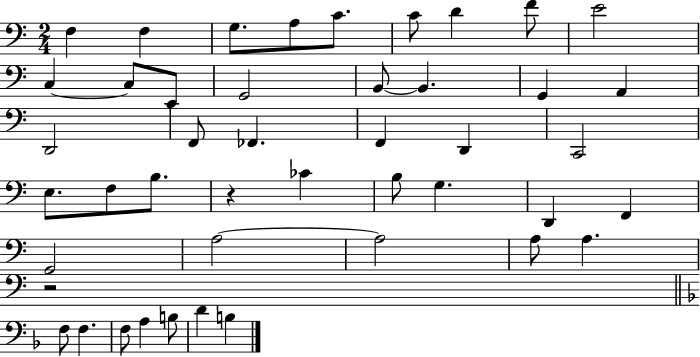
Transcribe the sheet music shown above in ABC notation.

X:1
T:
M:2/4
L:1/8
K:C clef=bass
F,2 F,2 | G,3/2 A, C3/2 | C D2 F | E4 |
C,2- C, E,, | G,,4 | B,,- B,,3 | G,,2 A,,2 |
D,,4 | F,, _F,,3 | F,,2 D,,2 | C,,4 |
E,3/2 F, B,3/2 | z2 _C2 | B, G,3 | D,,2 F,,2 |
G,,4 | A,4- | A,4 | A, A,3 |
z4 ||
K:Dm clef=bass
F, F,3 | F, A,2 =B, | D2 =B,2 |]